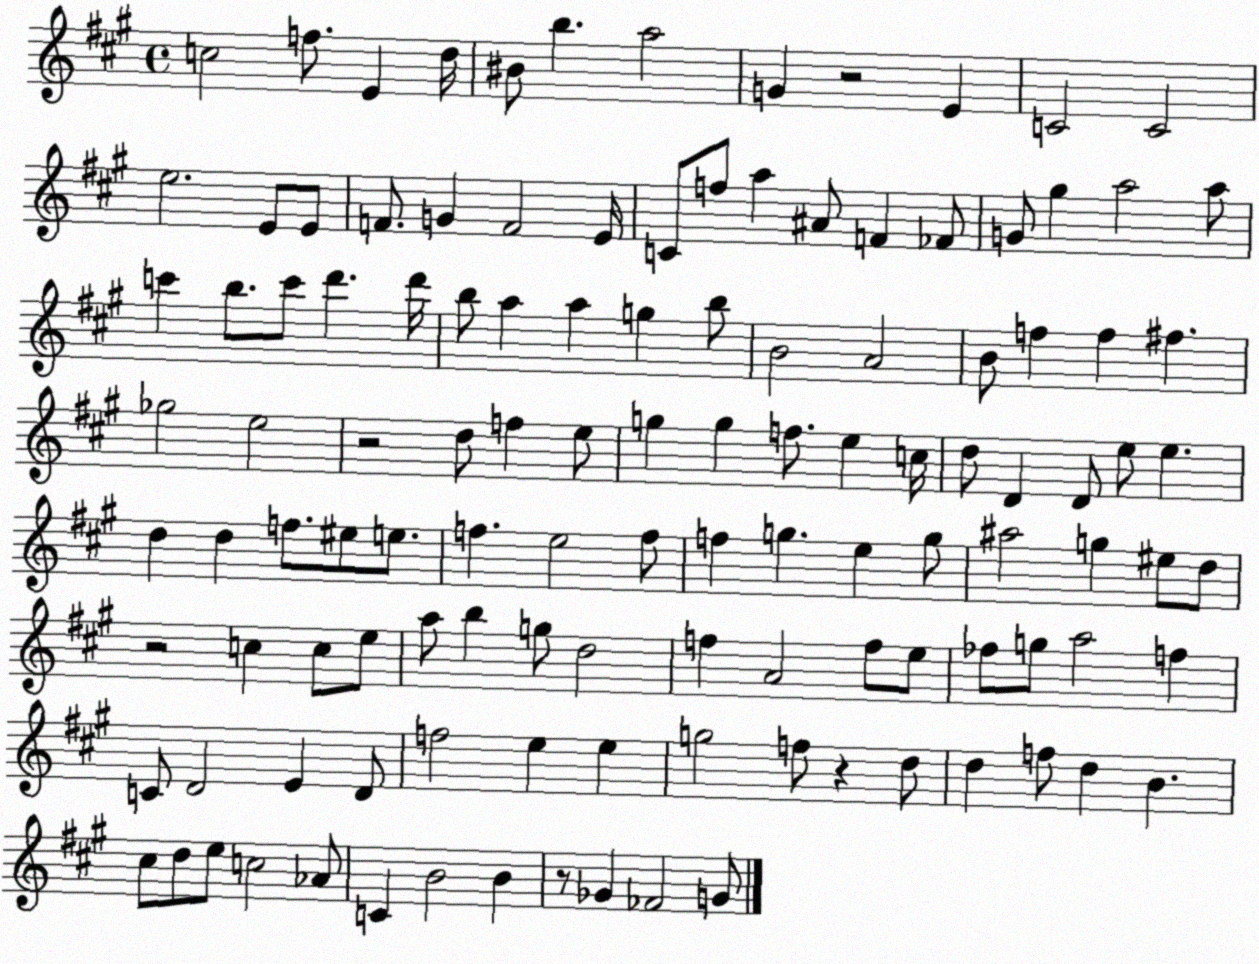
X:1
T:
M:C
L:1/8
K:A
=c4 =f3/2 E2 d/2 | ^B =b3 a4 | =G2 z4 E2 | =C4 =C4 |
e6 E E | =F3/2 =G2 =F4 E/2 | =C =f a2 ^A =F2 _F | =G ^g2 a4 a |
=c'2 b3/2 =c' d'3 d'/2 | b a2 a2 =g2 b | B4 A4 | B =f2 =f2 ^f3 |
_g4 e4 | z4 d =f2 e | =g2 =g2 =f3/2 e2 =c/2 | d D2 D e e3 |
d2 d2 =f3/2 ^e =e3/2 | =f3 e4 =f | =f2 =g3 e2 =g | ^a4 =g2 ^e d |
z4 =c2 =c e | a b2 =g d4 | =f2 A4 =f e | _f =g a4 =f2 |
=C D4 E2 D | =f4 e2 e2 | =g4 =f z2 d | d2 =f d2 B3 |
c d e =c4 _A | =C2 B4 B2 | z _G2 _F4 =G |]